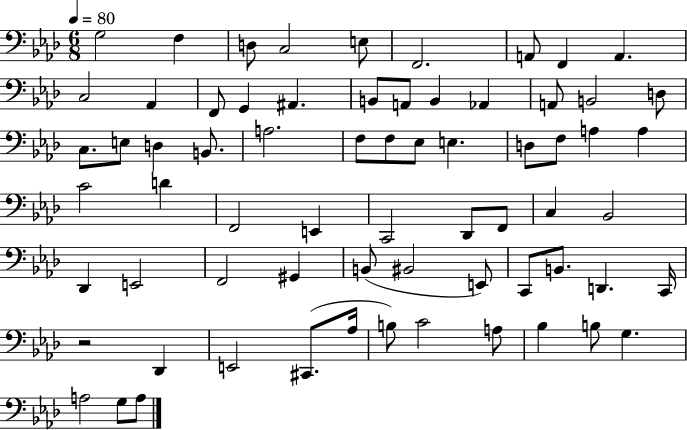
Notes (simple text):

G3/h F3/q D3/e C3/h E3/e F2/h. A2/e F2/q A2/q. C3/h Ab2/q F2/e G2/q A#2/q. B2/e A2/e B2/q Ab2/q A2/e B2/h D3/e C3/e. E3/e D3/q B2/e. A3/h. F3/e F3/e Eb3/e E3/q. D3/e F3/e A3/q A3/q C4/h D4/q F2/h E2/q C2/h Db2/e F2/e C3/q Bb2/h Db2/q E2/h F2/h G#2/q B2/e B#2/h E2/e C2/e B2/e. D2/q. C2/s R/h Db2/q E2/h C#2/e. Ab3/s B3/e C4/h A3/e Bb3/q B3/e G3/q. A3/h G3/e A3/e